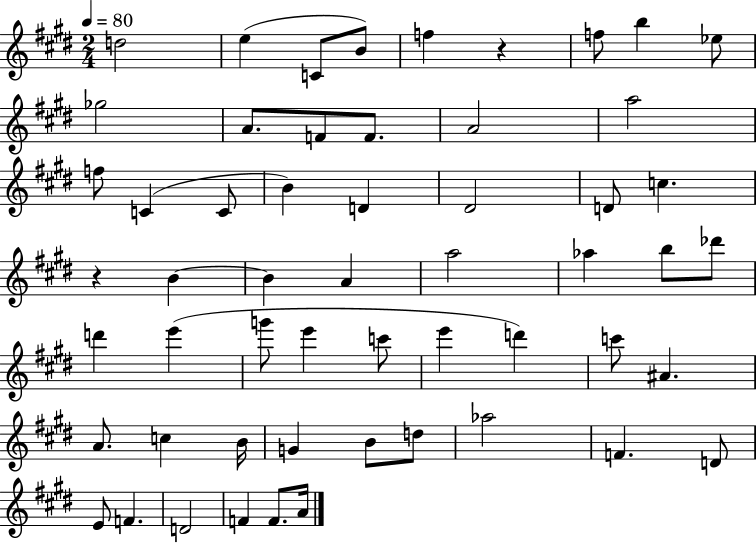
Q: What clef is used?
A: treble